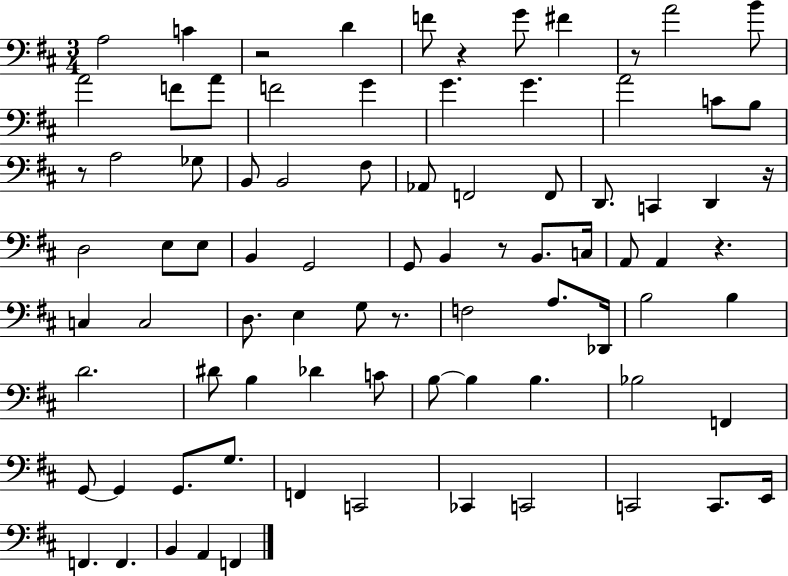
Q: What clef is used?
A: bass